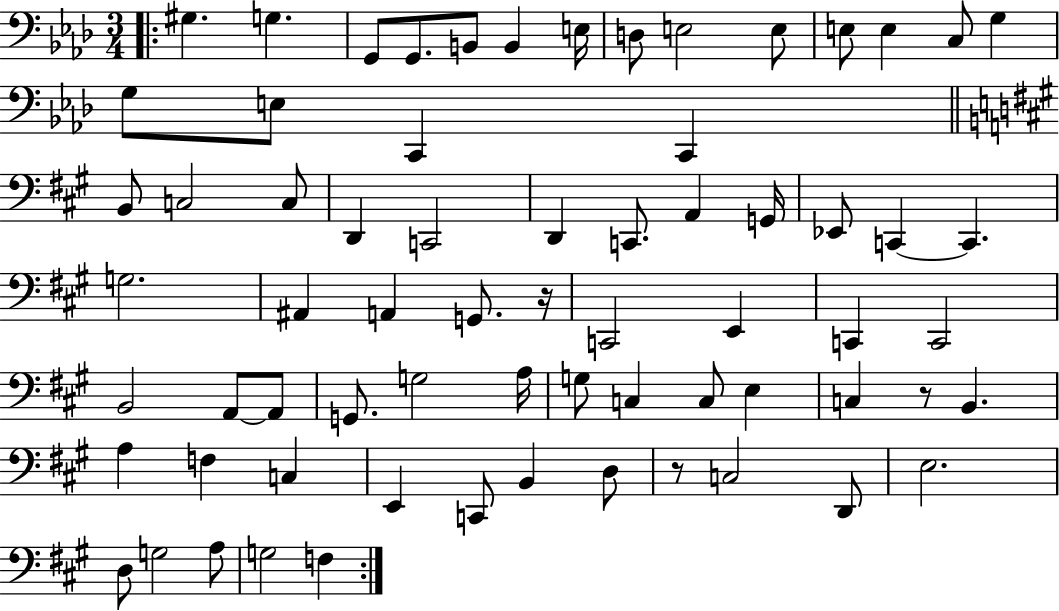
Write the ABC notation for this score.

X:1
T:
M:3/4
L:1/8
K:Ab clef=bass
|: ^G,3 =G,3 | G,, G,,3/2 =B,, =B,,2 =E,/2 | =D, =E,4 =E, | =E, =E,2 C, G,2 |
G, =E, C,,2 C,,2 ||
K:A clef=bass
B,, =C,4 =C, | D,,2 =C,,4 | D,,2 =C,,3/2 A,,2 =G,,/2 | _E,, =C,,2- =C,,3 |
=G,6 | ^A,,2 =A,,2 =G,,3/2 z/2 | =C,,4 E,,2 | =C,,2 =C,,4 |
B,,4 A,,- A,, | =G,,3/2 =G,4 A,/2 | =G, =C,2 =C, E,2 | =C,2 z B,,3 |
A,2 =F,2 =C,2 | E,,2 =C,, B,,2 D, | z =C,4 D,, | E,6 |
D, =G,4 A, | =G,4 =F,2 :|